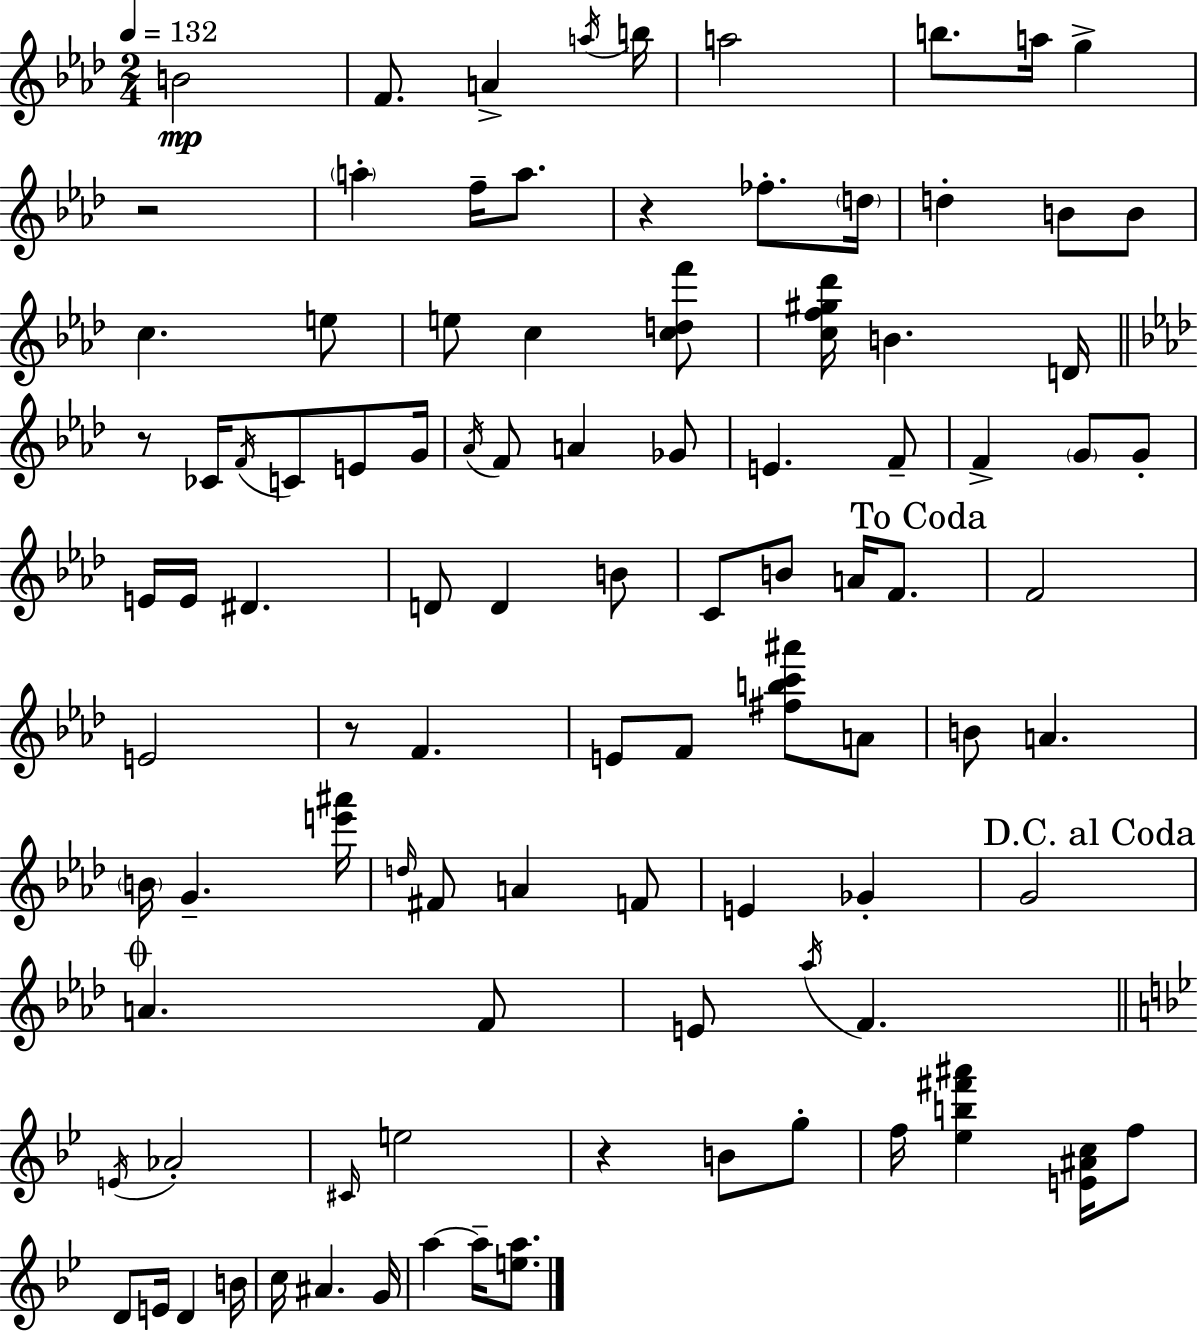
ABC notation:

X:1
T:
M:2/4
L:1/8
Q:1/4=132
K:Fm
!mp!=B4 | F3/2 !accent!=A2 {/=a/2} =b/2 | =a4 | =b3/2 =a/2 !accent!g2 |
z4 | .=a2 !tenuto!f/2 =a3/2 | z2 ._f3/2 =d/2 | .=d2 =B =B |
c3 =e | =e c2 [c=df'] | [cf^gd']/2 =B3 =D/2 ||
K:Ab
z _C/2 {/F/2} =C =E G/2 | {/A/2} F =A2 _G | =E3 !tenuto!F | !accent!F2 G .G |
=E/2 =E/2 ^D3 | =D =D2 =B | C =B =A/2 F3/2 "^To Coda"| F4 |
=E4 | z F3 | =E F [^f=bc'^a'] =A | =B =A3 |
=B/2 !tenuto!G3 [=e'^a']/2 | {=d/2} ^F =A2 =F | =E2 ._G2 | G4 "^D.C. al Coda"|
!coda!=A3 F | =E {/a/2} F3 ||
K:Gm
{/=E/2} ._A4 | {^C/2} =e4 | z2 =B .g | f/2 [e=b^f'^a']2 [=E^Ac]/2 =f |
D =E/2 D2 =B/2 | c/2 ^A3 G/2 | a2- !tenuto!a/2 [=ea]3/2 |]